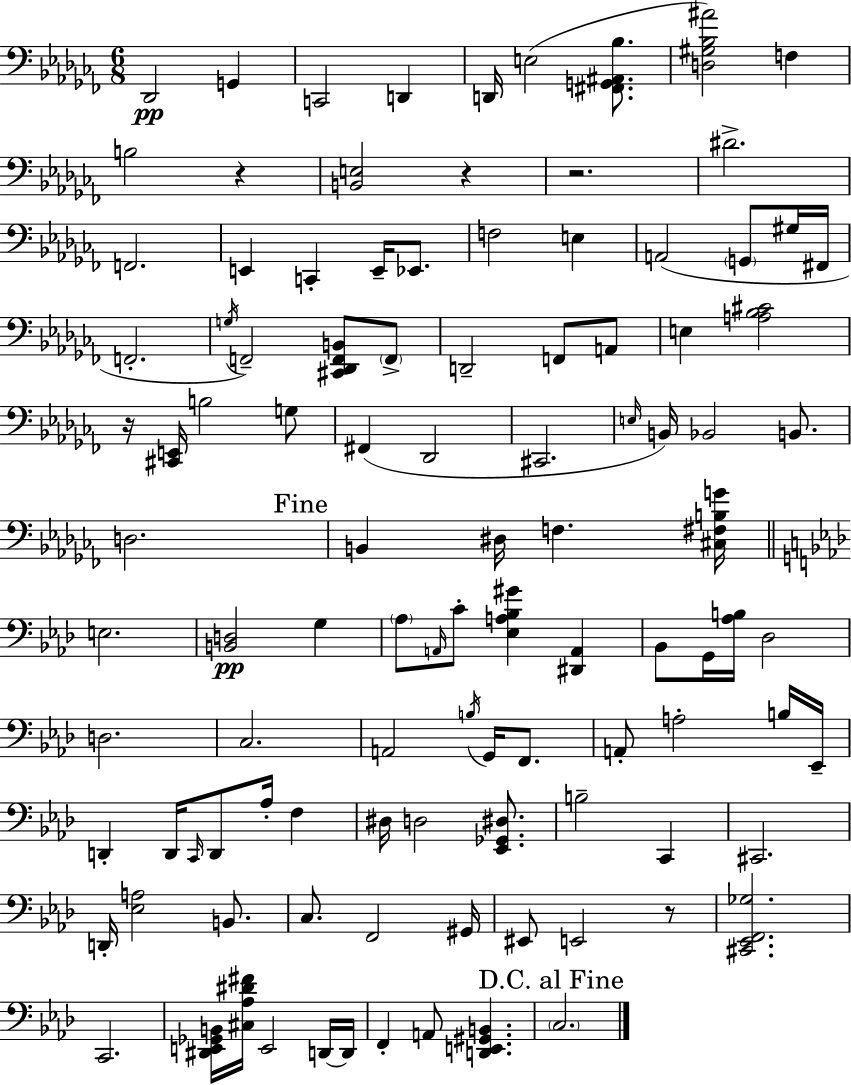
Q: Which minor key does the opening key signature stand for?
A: Ab minor